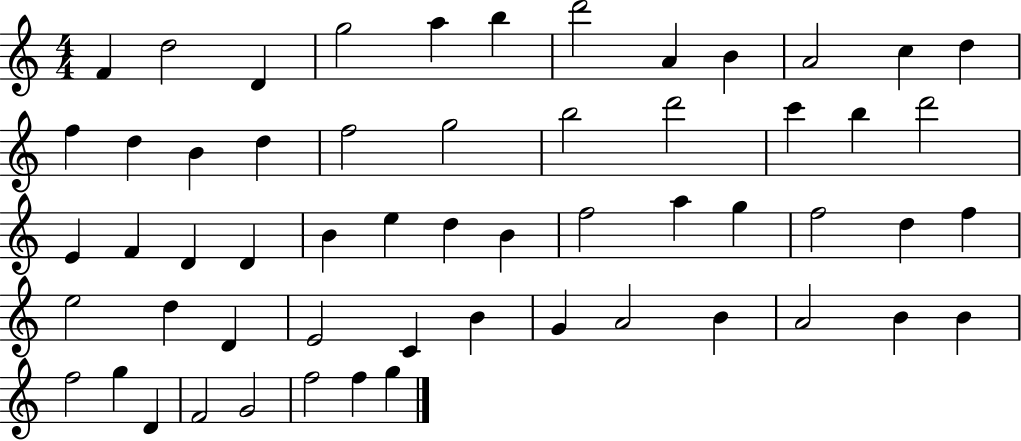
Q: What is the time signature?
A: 4/4